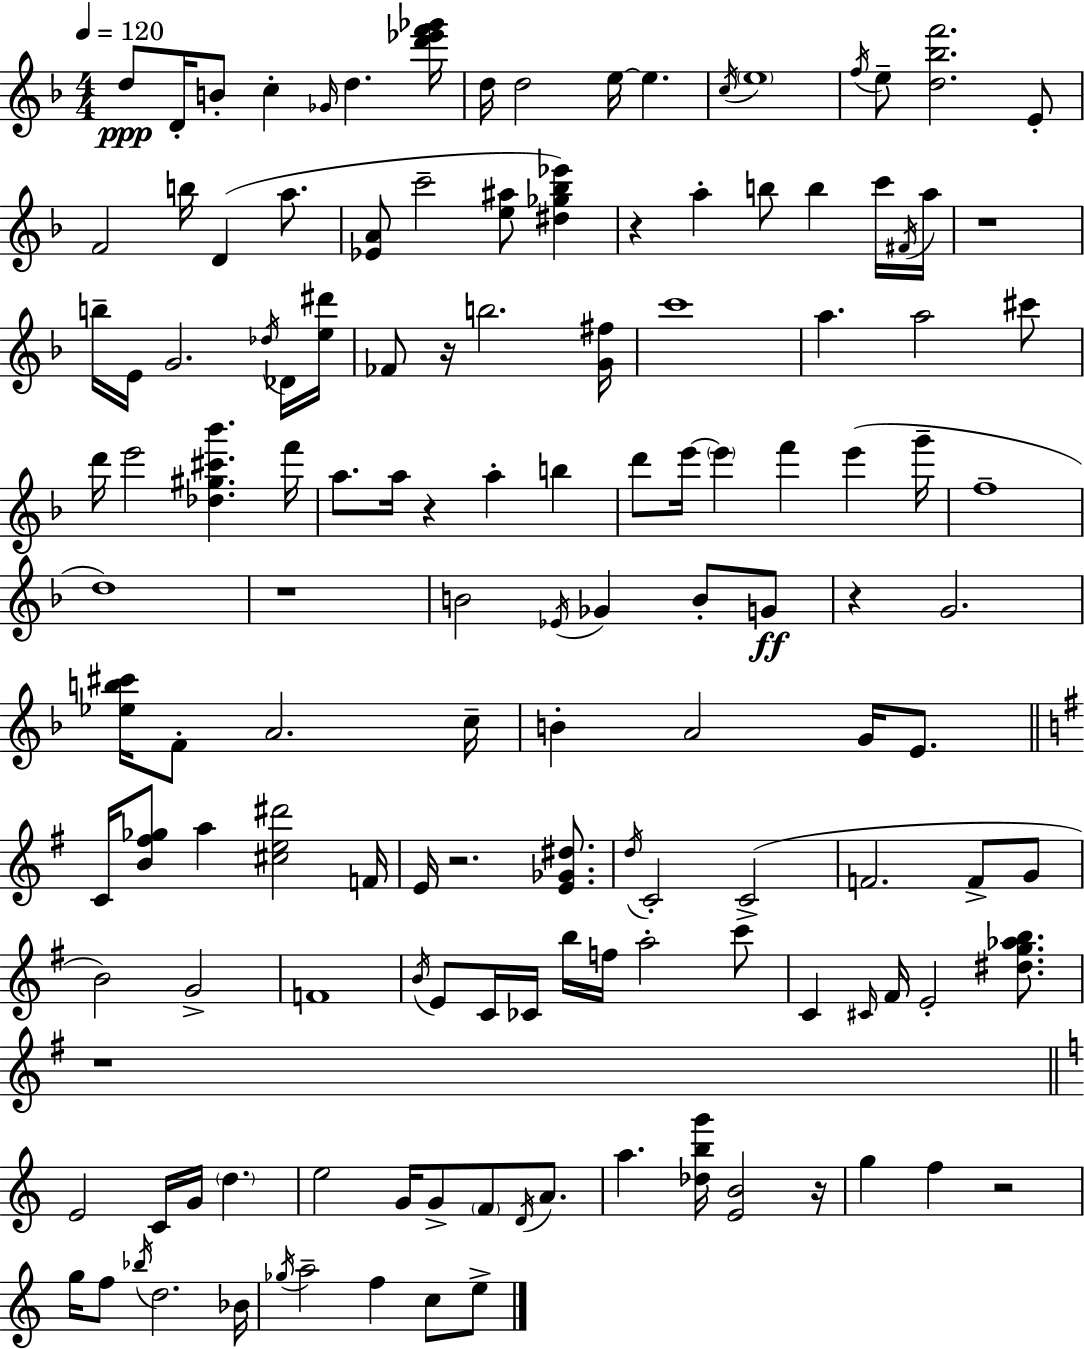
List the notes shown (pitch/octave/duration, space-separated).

D5/e D4/s B4/e C5/q {Gb4/s} D5/q. [D6,Eb6,F6,Gb6]/s D5/s D5/h E5/s E5/q. {C5/s} E5/w {F5/s} E5/e [D5,Bb5,F6]/h. E4/e F4/h B5/s D4/q A5/e. [Eb4,A4]/e C6/h [E5,A#5]/e [D#5,Gb5,Bb5,Eb6]/q R/q A5/q B5/e B5/q C6/s {F#4/s} A5/s R/w B5/s E4/s G4/h. {Db5/s} Db4/s [E5,D#6]/s Fb4/e R/s B5/h. [G4,F#5]/s C6/w A5/q. A5/h C#6/e D6/s E6/h [Db5,G#5,C#6,Bb6]/q. F6/s A5/e. A5/s R/q A5/q B5/q D6/e E6/s E6/q F6/q E6/q G6/s F5/w D5/w R/w B4/h {Eb4/s} Gb4/q B4/e G4/e R/q G4/h. [Eb5,B5,C#6]/s F4/e A4/h. C5/s B4/q A4/h G4/s E4/e. C4/s [B4,F#5,Gb5]/e A5/q [C#5,E5,D#6]/h F4/s E4/s R/h. [E4,Gb4,D#5]/e. {D5/s} C4/h C4/h F4/h. F4/e G4/e B4/h G4/h F4/w {B4/s} E4/e C4/s Cb4/s B5/s F5/s A5/h C6/e C4/q {C#4/s} F#4/s E4/h [D#5,G5,Ab5,B5]/e. R/w E4/h C4/s G4/s D5/q. E5/h G4/s G4/e F4/e {D4/s} A4/e. A5/q. [Db5,B5,G6]/s [E4,B4]/h R/s G5/q F5/q R/h G5/s F5/e {Bb5/s} D5/h. Bb4/s {Gb5/s} A5/h F5/q C5/e E5/e